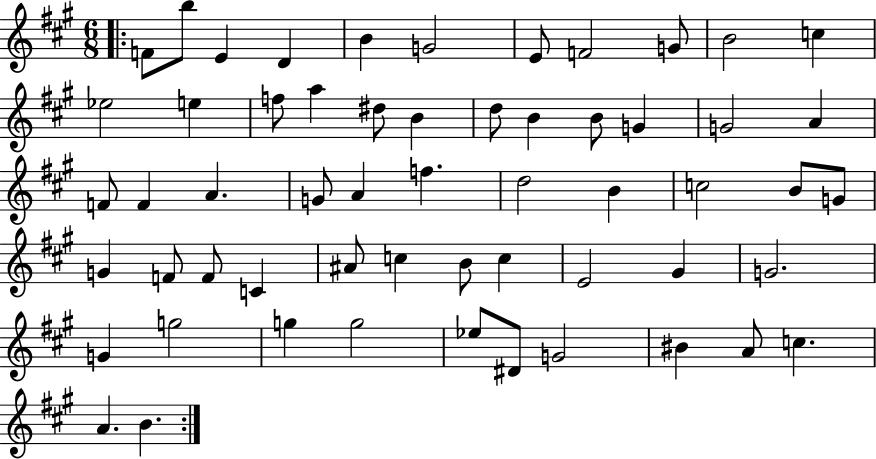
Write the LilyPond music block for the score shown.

{
  \clef treble
  \numericTimeSignature
  \time 6/8
  \key a \major
  \repeat volta 2 { \bar ".|:" f'8 b''8 e'4 d'4 | b'4 g'2 | e'8 f'2 g'8 | b'2 c''4 | \break ees''2 e''4 | f''8 a''4 dis''8 b'4 | d''8 b'4 b'8 g'4 | g'2 a'4 | \break f'8 f'4 a'4. | g'8 a'4 f''4. | d''2 b'4 | c''2 b'8 g'8 | \break g'4 f'8 f'8 c'4 | ais'8 c''4 b'8 c''4 | e'2 gis'4 | g'2. | \break g'4 g''2 | g''4 g''2 | ees''8 dis'8 g'2 | bis'4 a'8 c''4. | \break a'4. b'4. | }
}